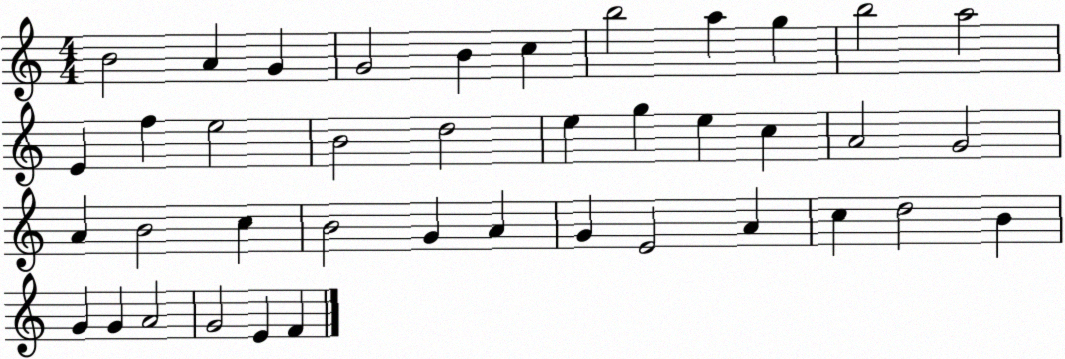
X:1
T:
M:4/4
L:1/8
K:C
B4 A2 G2 | G4 B2 c2 | b4 a2 g2 | b4 a4 |
E2 f2 e4 | B4 d4 | e2 g2 e2 c2 | A4 G4 |
A2 B4 c2 | B4 G2 A2 | G2 E4 A2 | c2 d4 B2 |
G2 G2 A4 | G4 E2 F2 |]